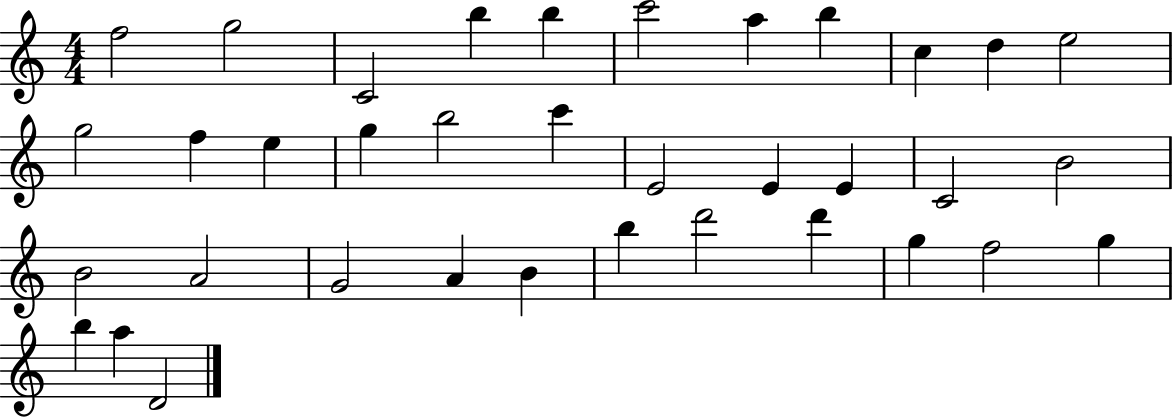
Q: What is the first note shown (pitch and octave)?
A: F5